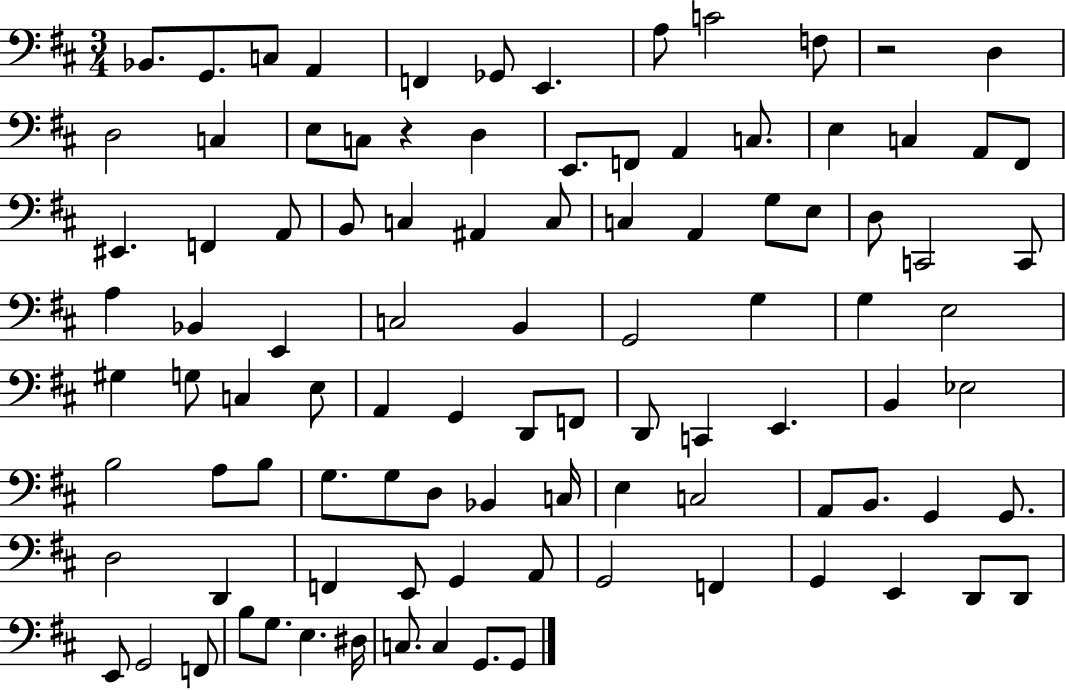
{
  \clef bass
  \numericTimeSignature
  \time 3/4
  \key d \major
  bes,8. g,8. c8 a,4 | f,4 ges,8 e,4. | a8 c'2 f8 | r2 d4 | \break d2 c4 | e8 c8 r4 d4 | e,8. f,8 a,4 c8. | e4 c4 a,8 fis,8 | \break eis,4. f,4 a,8 | b,8 c4 ais,4 c8 | c4 a,4 g8 e8 | d8 c,2 c,8 | \break a4 bes,4 e,4 | c2 b,4 | g,2 g4 | g4 e2 | \break gis4 g8 c4 e8 | a,4 g,4 d,8 f,8 | d,8 c,4 e,4. | b,4 ees2 | \break b2 a8 b8 | g8. g8 d8 bes,4 c16 | e4 c2 | a,8 b,8. g,4 g,8. | \break d2 d,4 | f,4 e,8 g,4 a,8 | g,2 f,4 | g,4 e,4 d,8 d,8 | \break e,8 g,2 f,8 | b8 g8. e4. dis16 | c8. c4 g,8. g,8 | \bar "|."
}